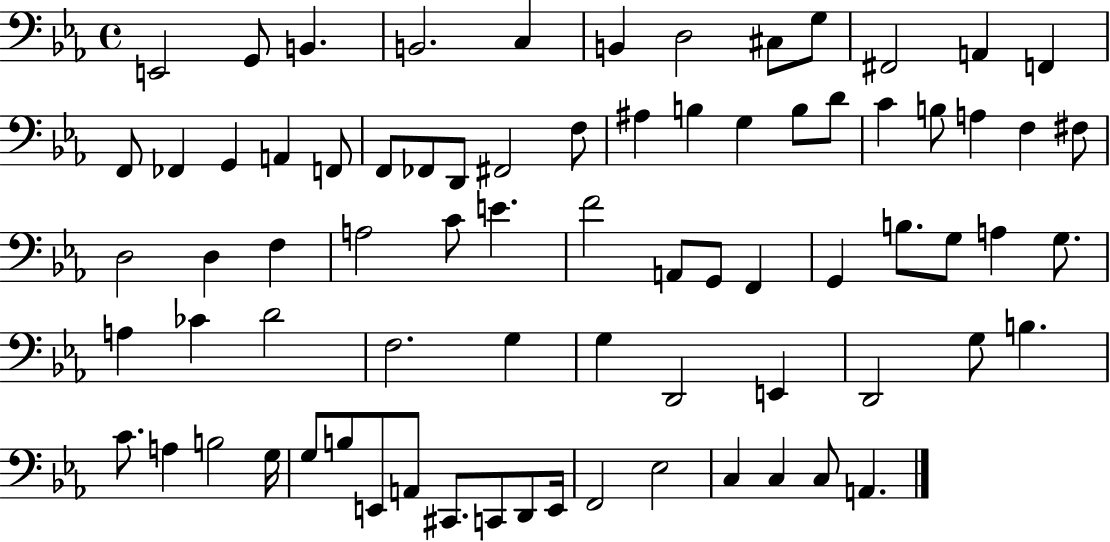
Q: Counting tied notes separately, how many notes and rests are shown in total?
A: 76